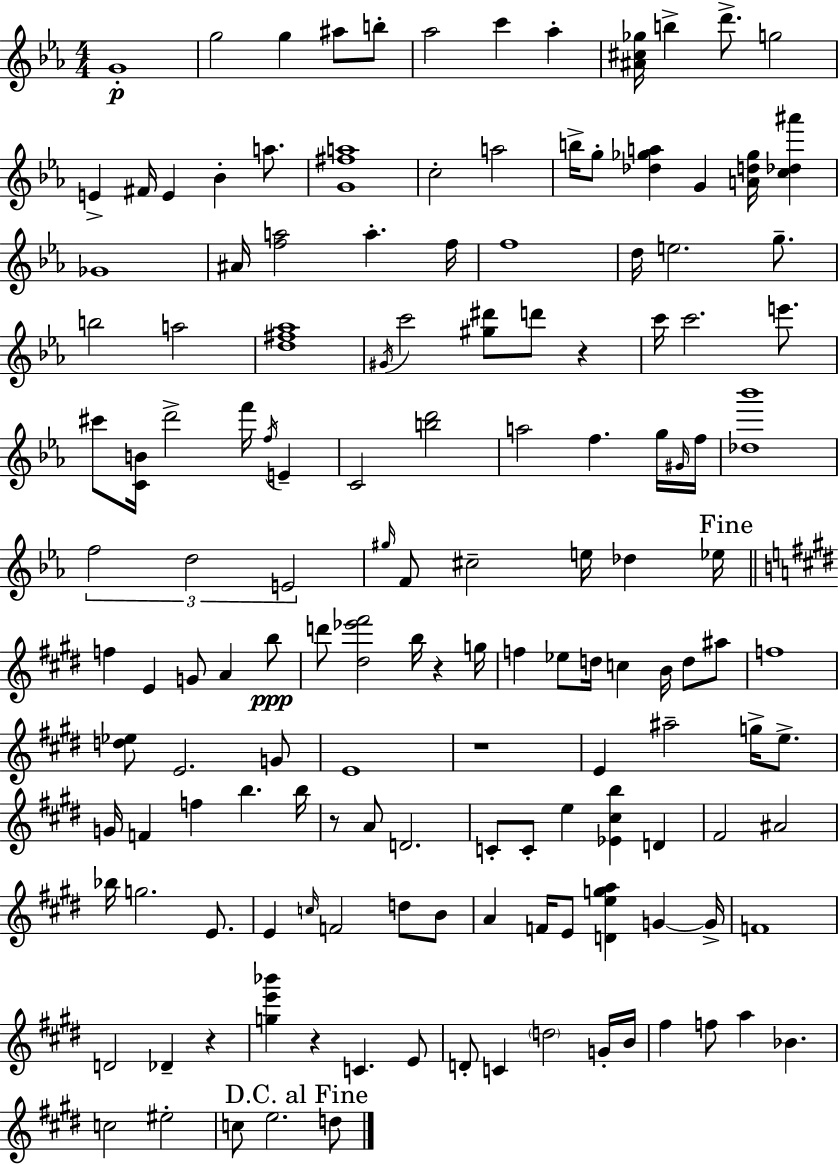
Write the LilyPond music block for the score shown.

{
  \clef treble
  \numericTimeSignature
  \time 4/4
  \key c \minor
  g'1-.\p | g''2 g''4 ais''8 b''8-. | aes''2 c'''4 aes''4-. | <ais' cis'' ges''>16 b''4-> d'''8.-> g''2 | \break e'4-> fis'16 e'4 bes'4-. a''8. | <g' fis'' a''>1 | c''2-. a''2 | b''16-> g''8-. <des'' ges'' a''>4 g'4 <a' d'' ges''>16 <c'' des'' ais'''>4 | \break ges'1 | ais'16 <f'' a''>2 a''4.-. f''16 | f''1 | d''16 e''2. g''8.-- | \break b''2 a''2 | <d'' fis'' aes''>1 | \acciaccatura { gis'16 } c'''2 <gis'' dis'''>8 d'''8 r4 | c'''16 c'''2. e'''8. | \break cis'''8 <c' b'>16 d'''2-> f'''16 \acciaccatura { f''16 } e'4-- | c'2 <b'' d'''>2 | a''2 f''4. g''16 \grace { gis'16 } f''16 | <des'' bes'''>1 | \break \tuplet 3/2 { f''2 d''2 e'2 } | \grace { gis''16 } f'8 cis''2-- e''16 des''4 ees''16 | \once \override Score.RehearsalMark.break-visibility = #begin-of-line-invisible \once \override Score.RehearsalMark.self-alignment-X = #RIGHT \mark "Fine" \bar "||" \break \key e \major f''4 e'4 g'8 a'4 b''8\ppp | d'''8 <dis'' ees''' fis'''>2 b''16 r4 g''16 | f''4 ees''8 d''16 c''4 b'16 d''8 ais''8 | f''1 | \break <d'' ees''>8 e'2. g'8 | e'1 | r1 | e'4 ais''2-- g''16-> e''8.-> | \break g'16 f'4 f''4 b''4. b''16 | r8 a'8 d'2. | c'8-. c'8-. e''4 <ees' cis'' b''>4 d'4 | fis'2 ais'2 | \break bes''16 g''2. e'8. | e'4 \grace { c''16 } f'2 d''8 b'8 | a'4 f'16 e'8 <d' e'' g'' a''>4 g'4~ g'16-> | f'1 | \break d'2 des'4-- r4 | <g'' e''' bes'''>4 r4 c'4. e'8 | d'8-. c'4 \parenthesize d''2 g'16-. b'16 | fis''4 f''8 a''4 bes'4. | \break c''2 eis''2-. | c''8 e''2. d''8 | \once \override Score.RehearsalMark.break-visibility = #begin-of-line-invisible \once \override Score.RehearsalMark.self-alignment-X = #RIGHT \mark "D.C. al Fine" \bar "|."
}